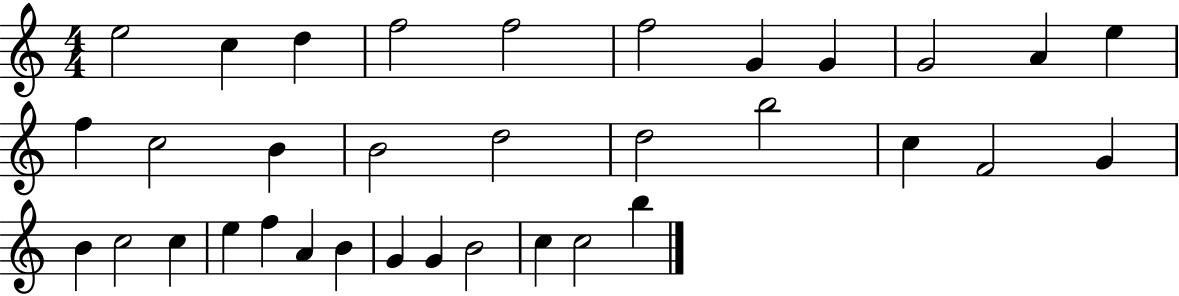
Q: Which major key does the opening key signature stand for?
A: C major